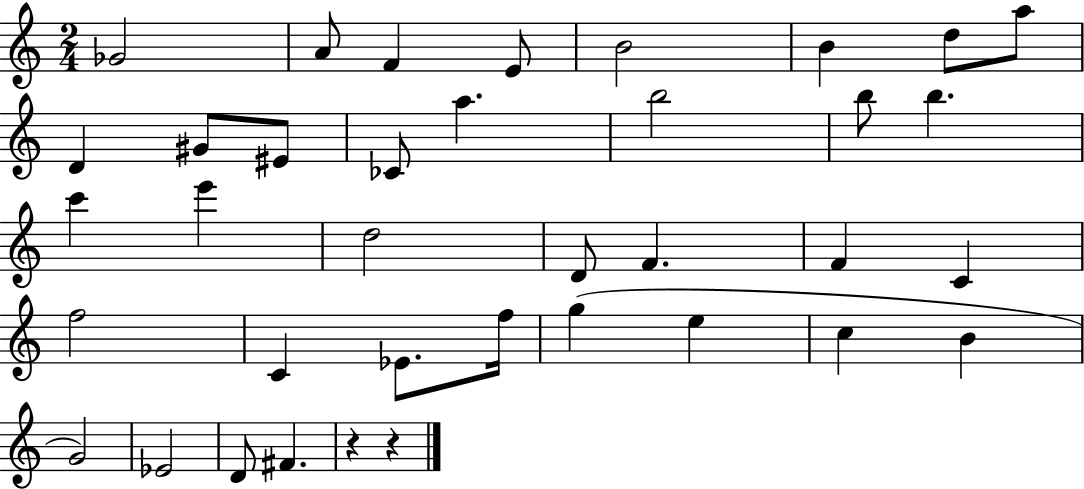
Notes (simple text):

Gb4/h A4/e F4/q E4/e B4/h B4/q D5/e A5/e D4/q G#4/e E#4/e Cb4/e A5/q. B5/h B5/e B5/q. C6/q E6/q D5/h D4/e F4/q. F4/q C4/q F5/h C4/q Eb4/e. F5/s G5/q E5/q C5/q B4/q G4/h Eb4/h D4/e F#4/q. R/q R/q